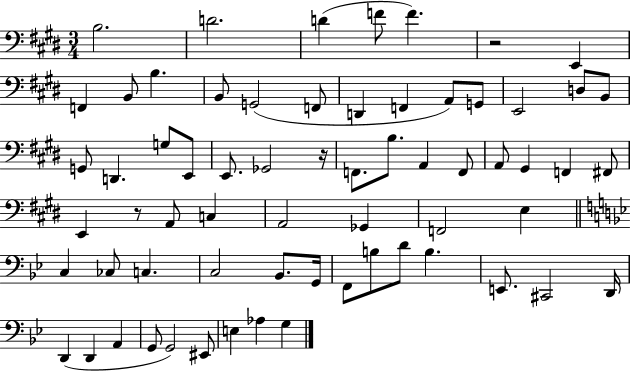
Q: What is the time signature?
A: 3/4